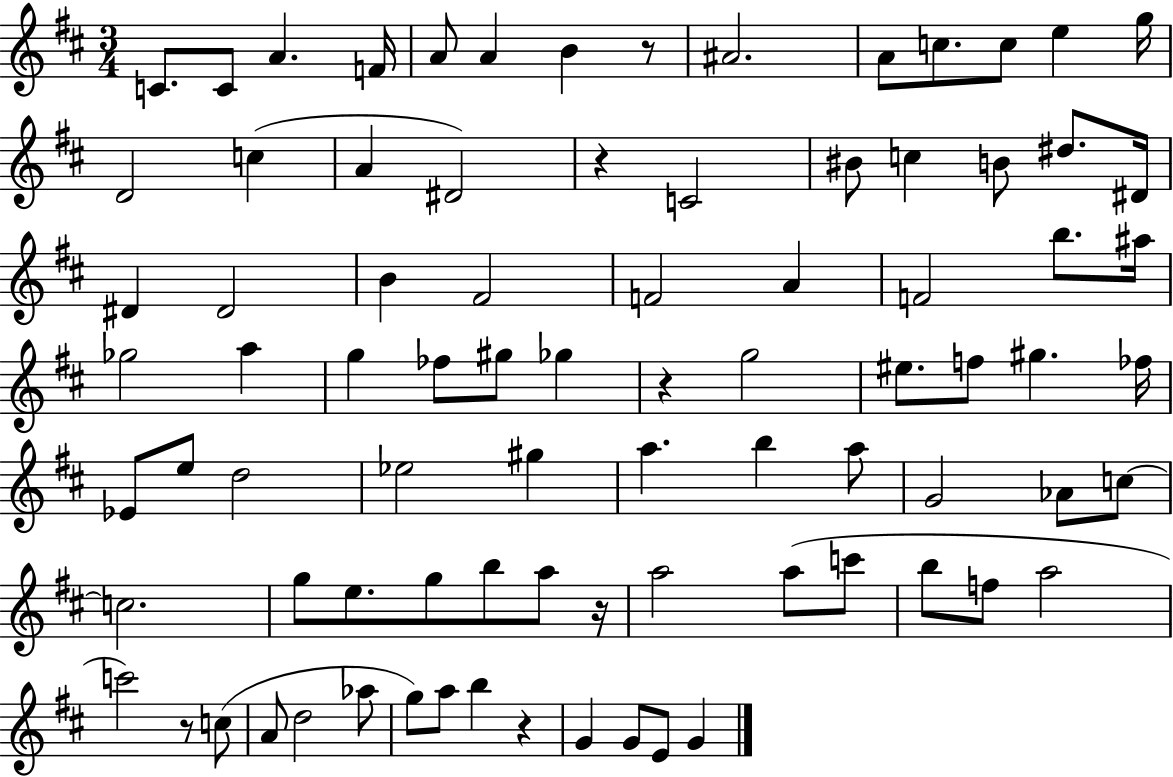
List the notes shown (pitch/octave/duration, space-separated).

C4/e. C4/e A4/q. F4/s A4/e A4/q B4/q R/e A#4/h. A4/e C5/e. C5/e E5/q G5/s D4/h C5/q A4/q D#4/h R/q C4/h B#4/e C5/q B4/e D#5/e. D#4/s D#4/q D#4/h B4/q F#4/h F4/h A4/q F4/h B5/e. A#5/s Gb5/h A5/q G5/q Fb5/e G#5/e Gb5/q R/q G5/h E#5/e. F5/e G#5/q. Fb5/s Eb4/e E5/e D5/h Eb5/h G#5/q A5/q. B5/q A5/e G4/h Ab4/e C5/e C5/h. G5/e E5/e. G5/e B5/e A5/e R/s A5/h A5/e C6/e B5/e F5/e A5/h C6/h R/e C5/e A4/e D5/h Ab5/e G5/e A5/e B5/q R/q G4/q G4/e E4/e G4/q